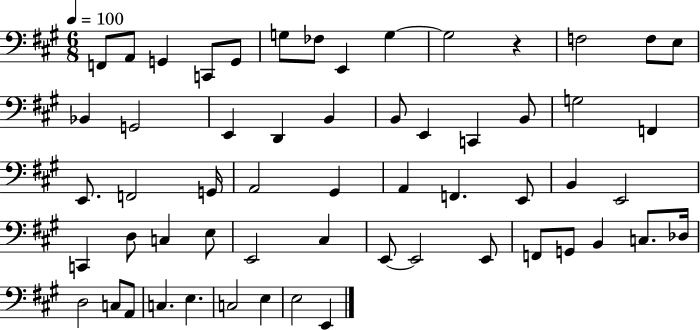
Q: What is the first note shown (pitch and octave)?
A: F2